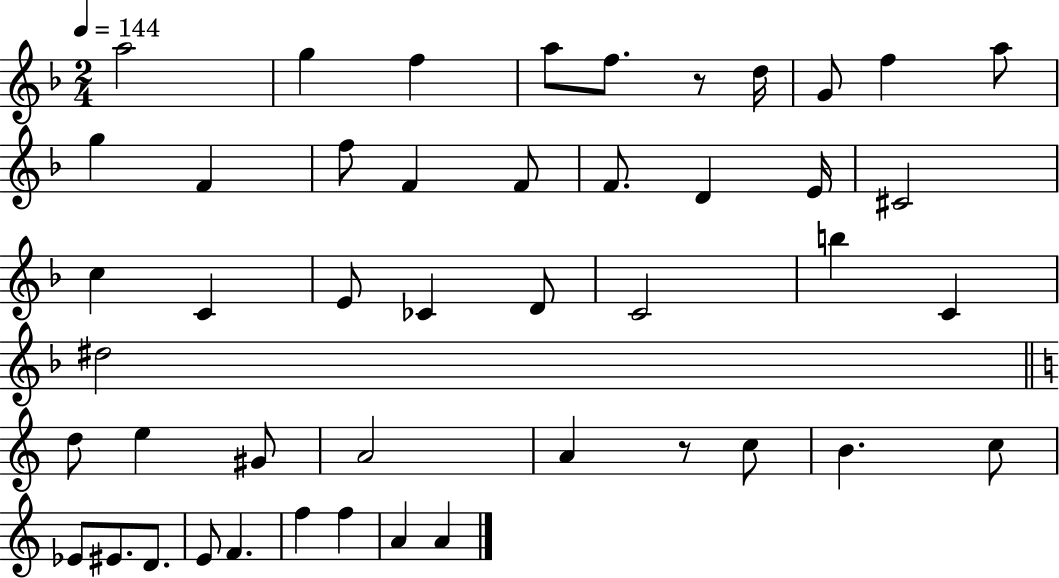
{
  \clef treble
  \numericTimeSignature
  \time 2/4
  \key f \major
  \tempo 4 = 144
  a''2 | g''4 f''4 | a''8 f''8. r8 d''16 | g'8 f''4 a''8 | \break g''4 f'4 | f''8 f'4 f'8 | f'8. d'4 e'16 | cis'2 | \break c''4 c'4 | e'8 ces'4 d'8 | c'2 | b''4 c'4 | \break dis''2 | \bar "||" \break \key a \minor d''8 e''4 gis'8 | a'2 | a'4 r8 c''8 | b'4. c''8 | \break ees'8 eis'8. d'8. | e'8 f'4. | f''4 f''4 | a'4 a'4 | \break \bar "|."
}